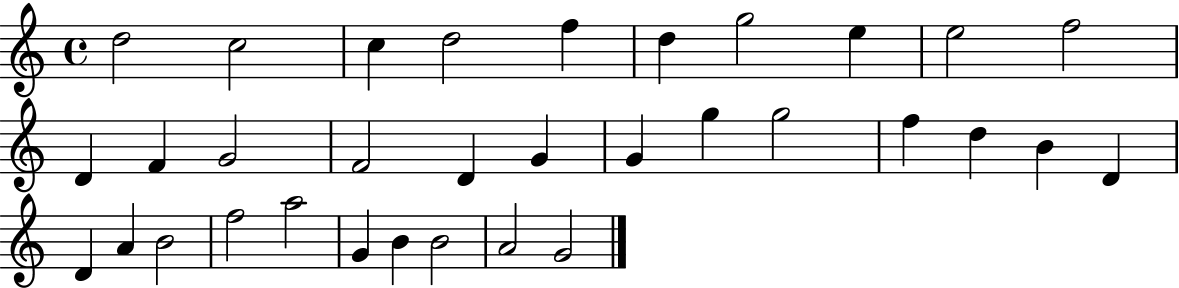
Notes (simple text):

D5/h C5/h C5/q D5/h F5/q D5/q G5/h E5/q E5/h F5/h D4/q F4/q G4/h F4/h D4/q G4/q G4/q G5/q G5/h F5/q D5/q B4/q D4/q D4/q A4/q B4/h F5/h A5/h G4/q B4/q B4/h A4/h G4/h